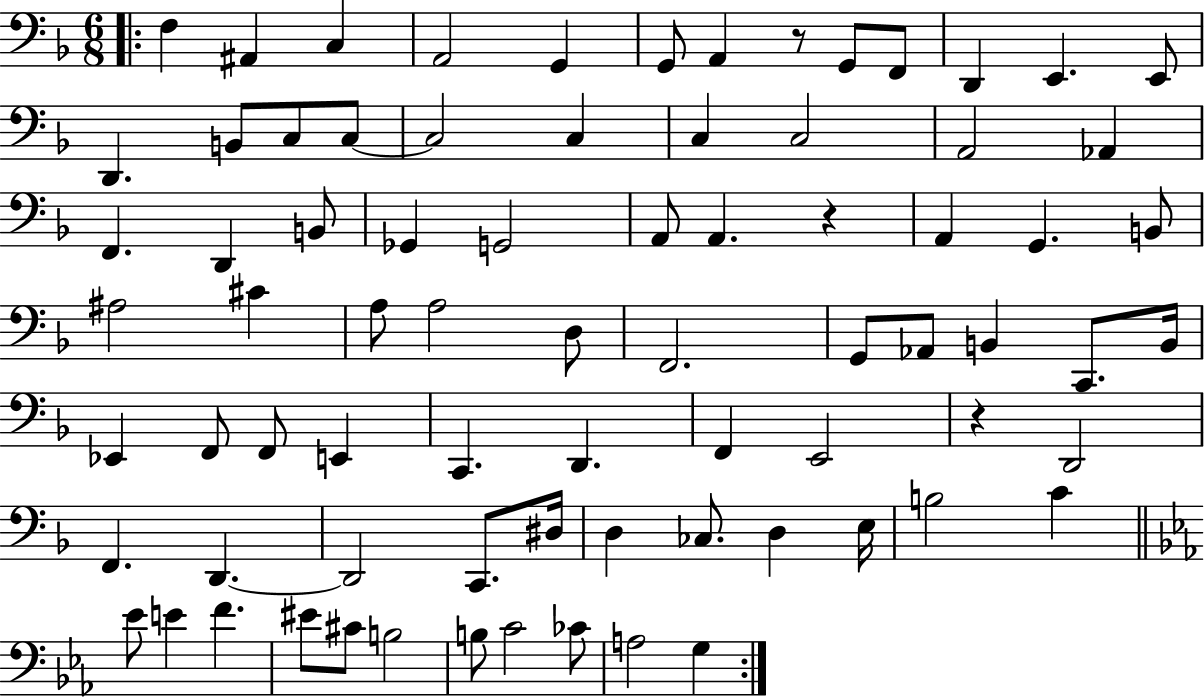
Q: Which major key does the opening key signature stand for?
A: F major